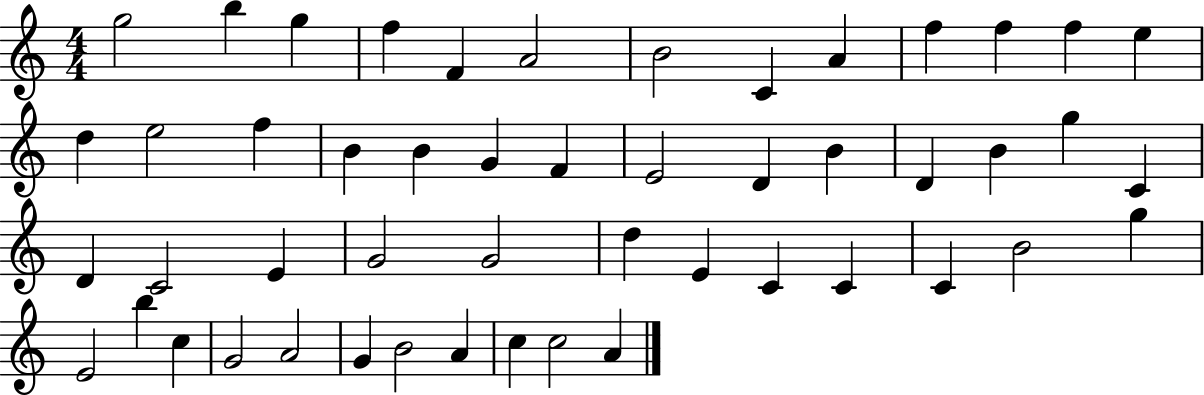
G5/h B5/q G5/q F5/q F4/q A4/h B4/h C4/q A4/q F5/q F5/q F5/q E5/q D5/q E5/h F5/q B4/q B4/q G4/q F4/q E4/h D4/q B4/q D4/q B4/q G5/q C4/q D4/q C4/h E4/q G4/h G4/h D5/q E4/q C4/q C4/q C4/q B4/h G5/q E4/h B5/q C5/q G4/h A4/h G4/q B4/h A4/q C5/q C5/h A4/q